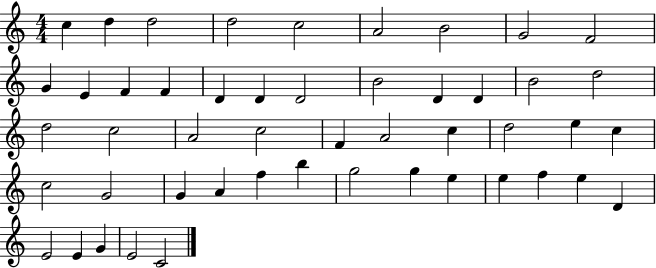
X:1
T:
M:4/4
L:1/8
K:C
c2 d2 d4 | d4 c4 | A4 B4 | G4 F4 |
G2 E2 F2 F2 | D2 D2 D4 | B4 D2 D2 | B4 d4 |
d4 c4 | A4 c4 | F2 A4 c2 | d4 e2 c2 |
c4 G4 | G2 A2 f2 b2 | g4 g2 e2 | e2 f2 e2 D2 |
E4 E2 G2 | E4 C4 |]